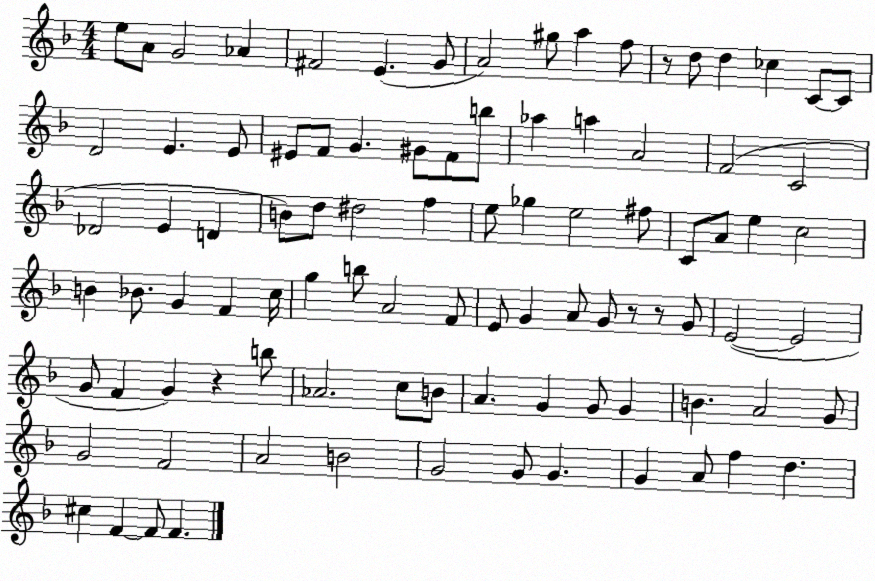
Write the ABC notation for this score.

X:1
T:
M:4/4
L:1/8
K:F
e A G4 _A2 | ^F4 (E3 G | A4) ^g a2 f | z d d2 _c2 =C- =C |
D4 E3 E | ^E F G3 ^G F =b | _a2 =a2 =A4 | (F4 C4 |
_D4 E2 =D2 | =B) d ^d4 f2 | e _g2 e4 ^f | C A e2 c4 |
=B2 _B3/2 G2 F2 c/2 | g2 =b A4 F | E G2 A G z z G | (E4- E4 |
G F2 G2) z2 =b | _A6 c =B | A3 G2 G G2 | =B3 A4 G |
G4 F4 | A4 =B4 | G4 G G3 | G2 A f2 d3 |
^c2 F2- F F3 |]